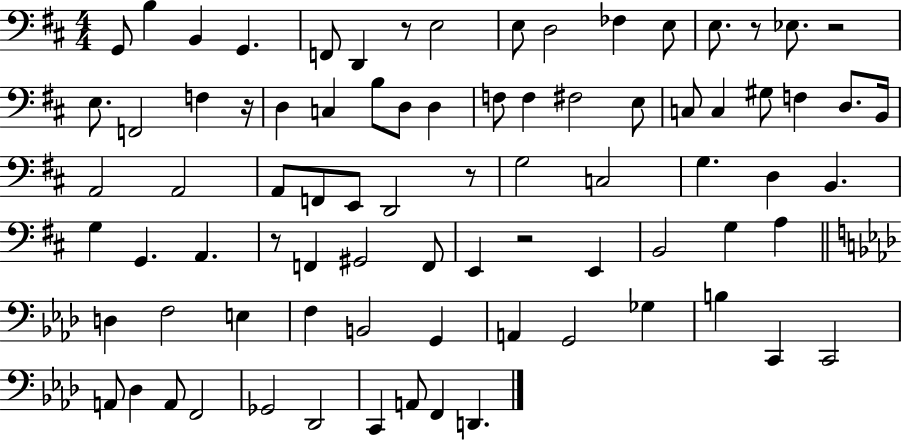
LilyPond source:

{
  \clef bass
  \numericTimeSignature
  \time 4/4
  \key d \major
  g,8 b4 b,4 g,4. | f,8 d,4 r8 e2 | e8 d2 fes4 e8 | e8. r8 ees8. r2 | \break e8. f,2 f4 r16 | d4 c4 b8 d8 d4 | f8 f4 fis2 e8 | c8 c4 gis8 f4 d8. b,16 | \break a,2 a,2 | a,8 f,8 e,8 d,2 r8 | g2 c2 | g4. d4 b,4. | \break g4 g,4. a,4. | r8 f,4 gis,2 f,8 | e,4 r2 e,4 | b,2 g4 a4 | \break \bar "||" \break \key aes \major d4 f2 e4 | f4 b,2 g,4 | a,4 g,2 ges4 | b4 c,4 c,2 | \break a,8 des4 a,8 f,2 | ges,2 des,2 | c,4 a,8 f,4 d,4. | \bar "|."
}